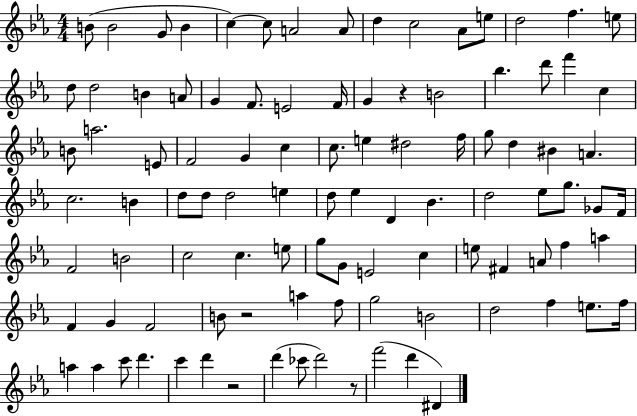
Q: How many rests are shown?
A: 4